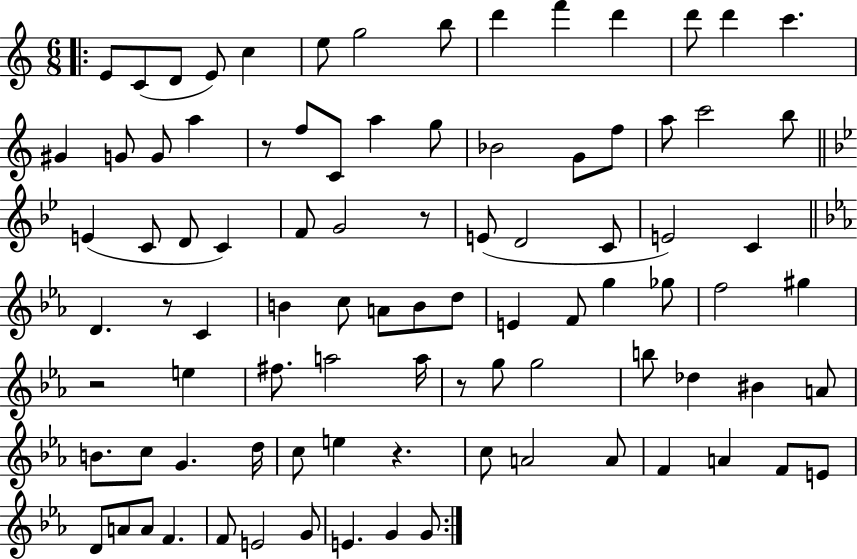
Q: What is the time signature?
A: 6/8